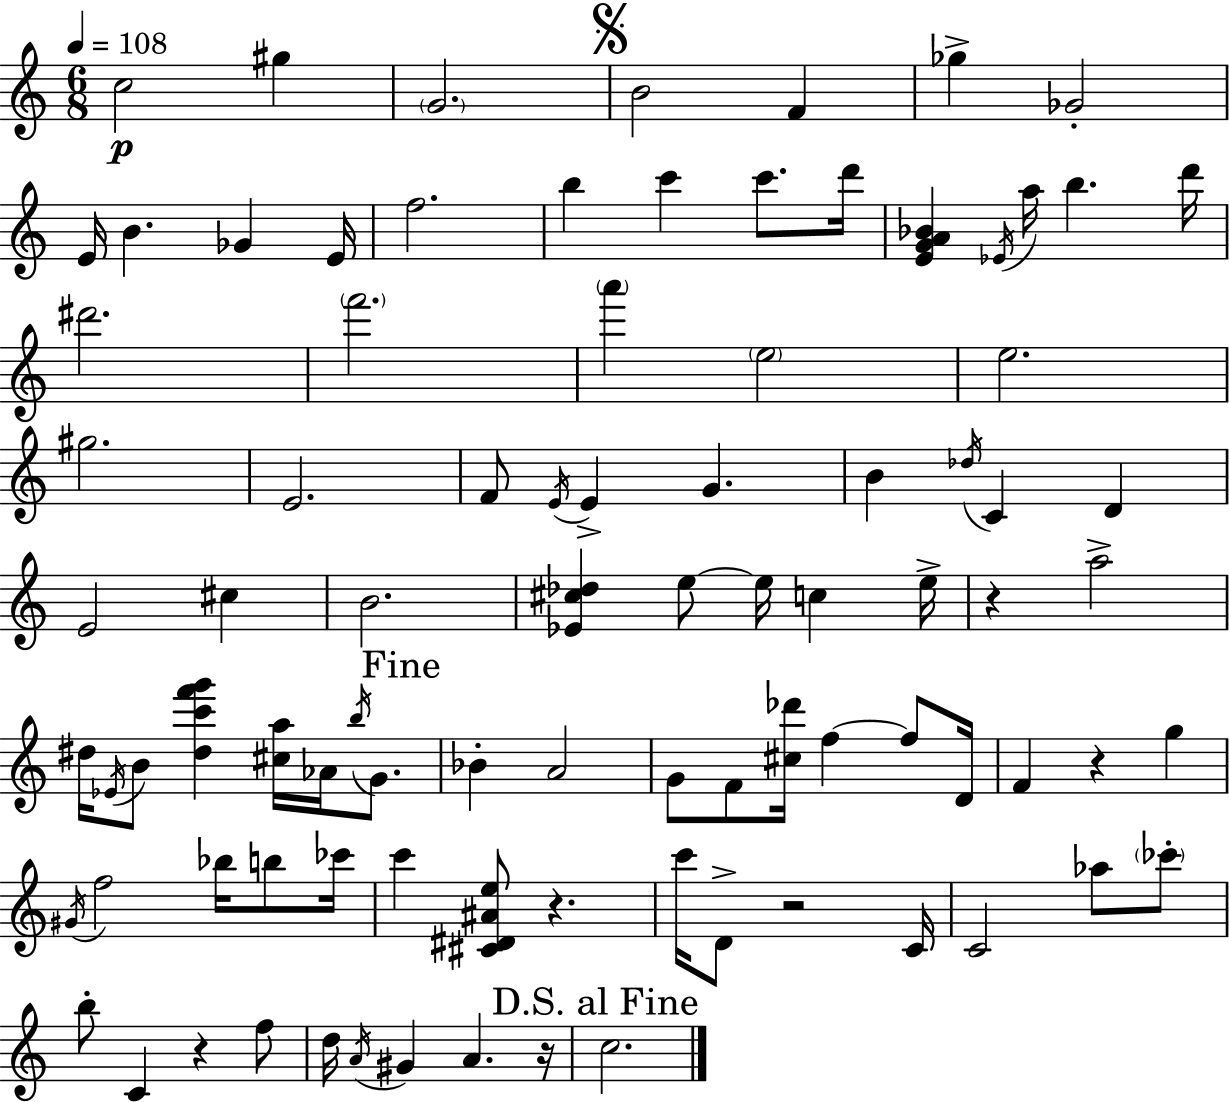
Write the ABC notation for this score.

X:1
T:
M:6/8
L:1/8
Q:1/4=108
K:Am
!p!c4 ^g2 | G6 !segno!| B4 F2 | !accent!_g2 ._G4 |
E/2 B3 _G2 E/2 | f6 | b2 c'2 c'3/2 d'/2 | [EGA_B]2 {/_E/2} a/2 =b3 d'/2 |
^d'6 | f'6 | a'2 e4 | e6 |
^g6 | E6 | F {/E/2} !accent!E2 G3 | B2 {/_d/2} C2 =D2 |
E4 ^c2 | B6 | [_E^c_d]2 =e- =e/2 =c2 !accent!=e/2 | z2 !accent!a4 |
^d/2 {/_E/2} B [^dc'f'g']2 [^ca]/2 _A/2 {/b/2} G3/2 "^Fine"| ._B2 A4 | G F [^c_d']/2 f2- f =D/2 | F2 z2 g2 |
{/^G/2} f4 _b/2 =b _c'/2 | c'2 [^C^D^Ae] z3 | c'/2 !accent!D z4 C/2 | C4 _a ._c' |
.b C2 z2 f | d/2 {/A/2} ^G2 A3 z/2 | c6 "^D.S. al Fine"|]